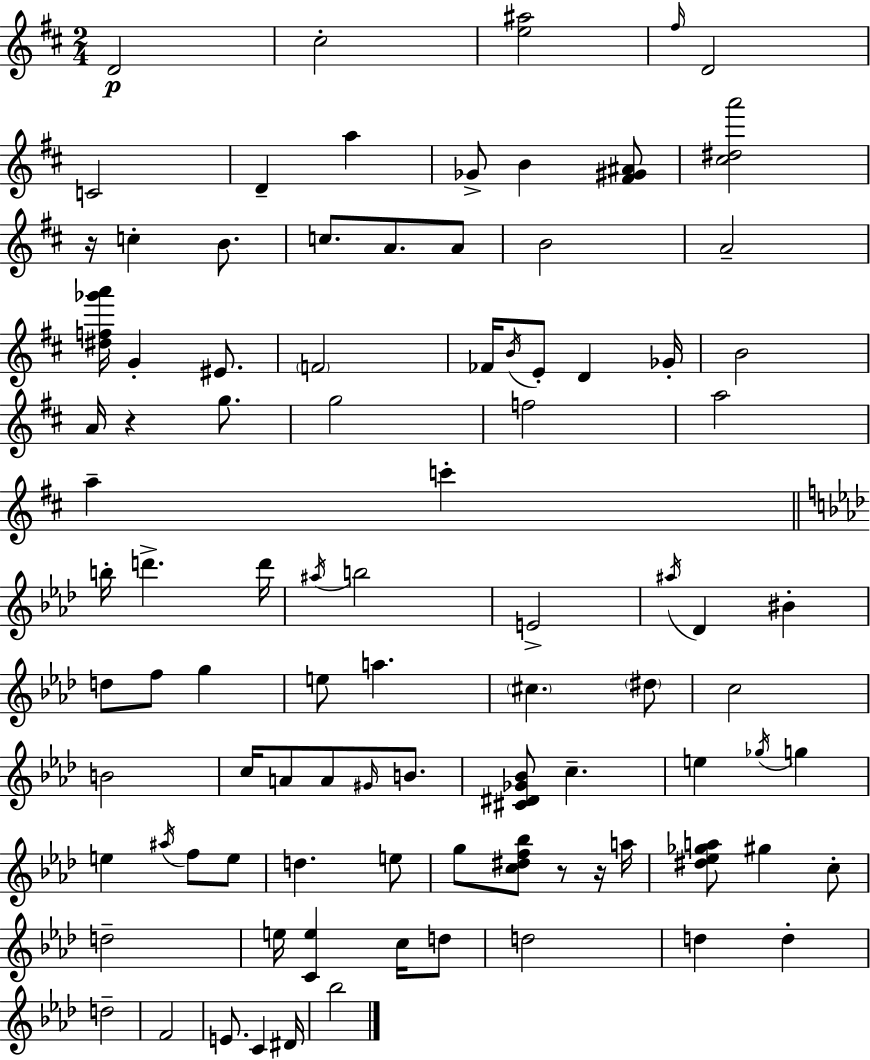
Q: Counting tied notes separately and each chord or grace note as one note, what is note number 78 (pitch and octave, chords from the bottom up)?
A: E5